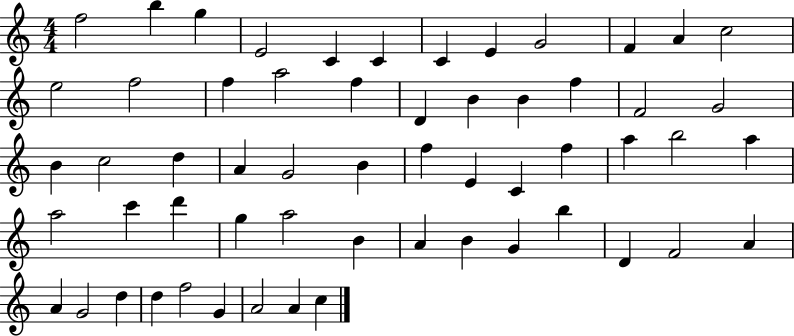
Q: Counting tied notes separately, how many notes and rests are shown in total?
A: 58